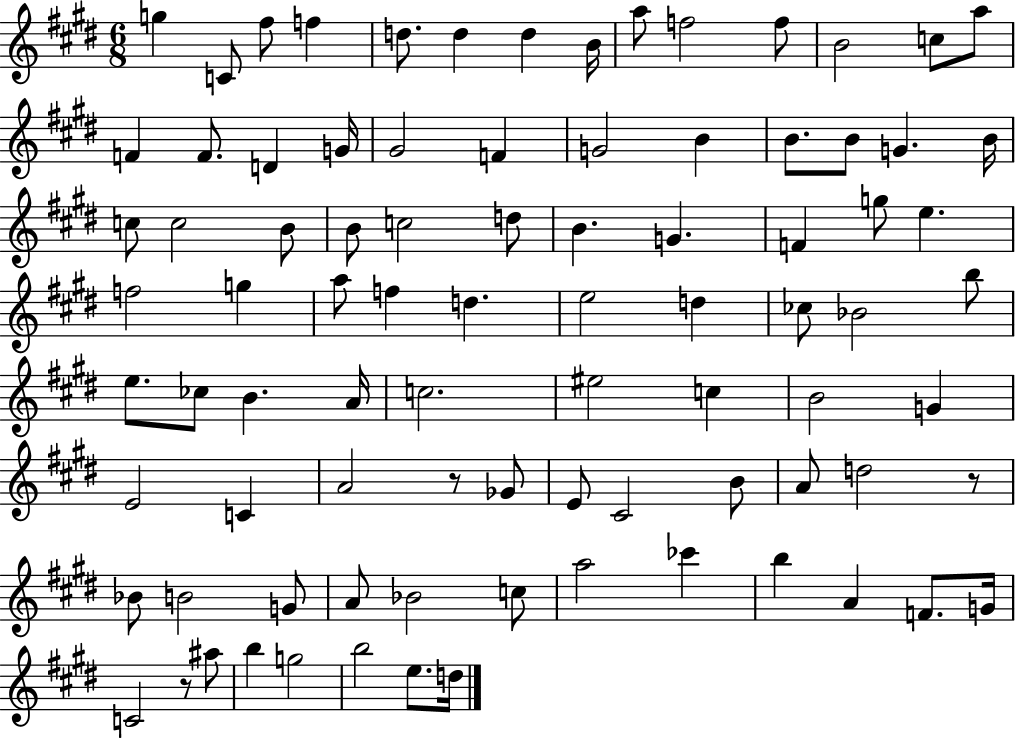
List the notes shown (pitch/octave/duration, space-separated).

G5/q C4/e F#5/e F5/q D5/e. D5/q D5/q B4/s A5/e F5/h F5/e B4/h C5/e A5/e F4/q F4/e. D4/q G4/s G#4/h F4/q G4/h B4/q B4/e. B4/e G4/q. B4/s C5/e C5/h B4/e B4/e C5/h D5/e B4/q. G4/q. F4/q G5/e E5/q. F5/h G5/q A5/e F5/q D5/q. E5/h D5/q Cb5/e Bb4/h B5/e E5/e. Cb5/e B4/q. A4/s C5/h. E#5/h C5/q B4/h G4/q E4/h C4/q A4/h R/e Gb4/e E4/e C#4/h B4/e A4/e D5/h R/e Bb4/e B4/h G4/e A4/e Bb4/h C5/e A5/h Cb6/q B5/q A4/q F4/e. G4/s C4/h R/e A#5/e B5/q G5/h B5/h E5/e. D5/s